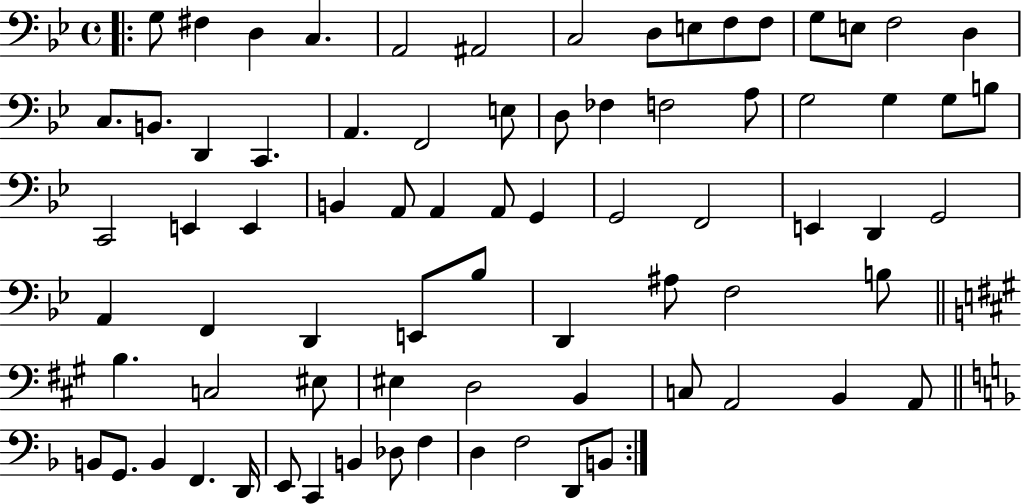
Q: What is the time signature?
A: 4/4